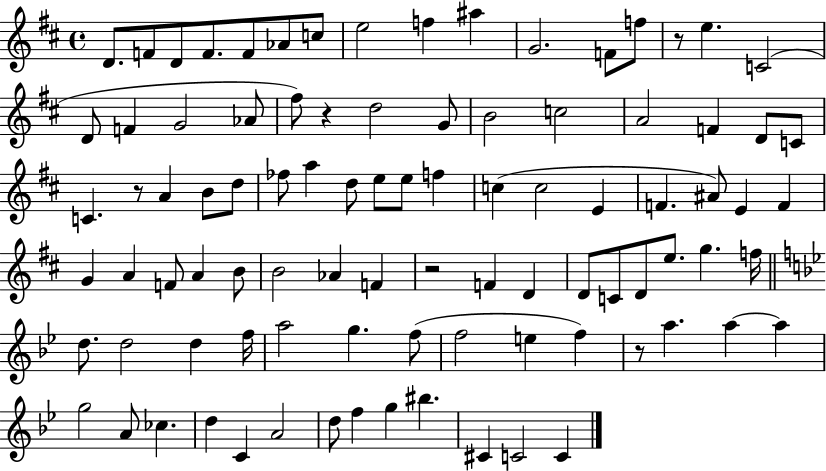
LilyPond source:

{
  \clef treble
  \time 4/4
  \defaultTimeSignature
  \key d \major
  d'8. f'8 d'8 f'8. f'8 aes'8 c''8 | e''2 f''4 ais''4 | g'2. f'8 f''8 | r8 e''4. c'2( | \break d'8 f'4 g'2 aes'8 | fis''8) r4 d''2 g'8 | b'2 c''2 | a'2 f'4 d'8 c'8 | \break c'4. r8 a'4 b'8 d''8 | fes''8 a''4 d''8 e''8 e''8 f''4 | c''4( c''2 e'4 | f'4. ais'8) e'4 f'4 | \break g'4 a'4 f'8 a'4 b'8 | b'2 aes'4 f'4 | r2 f'4 d'4 | d'8 c'8 d'8 e''8. g''4. f''16 | \break \bar "||" \break \key g \minor d''8. d''2 d''4 f''16 | a''2 g''4. f''8( | f''2 e''4 f''4) | r8 a''4. a''4~ a''4 | \break g''2 a'8 ces''4. | d''4 c'4 a'2 | d''8 f''4 g''4 bis''4. | cis'4 c'2 c'4 | \break \bar "|."
}